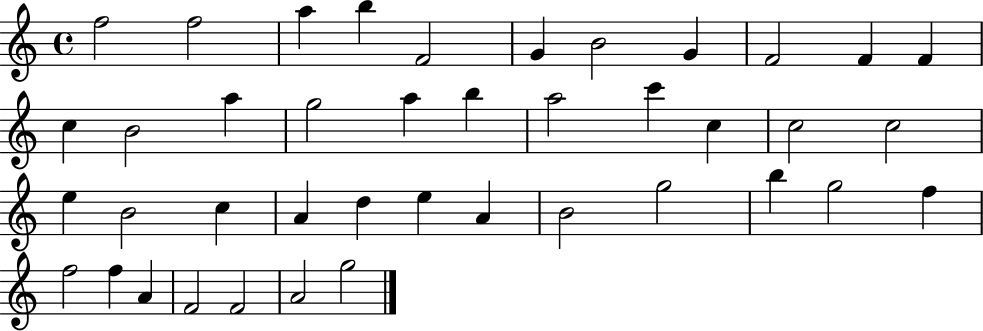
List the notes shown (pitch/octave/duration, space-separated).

F5/h F5/h A5/q B5/q F4/h G4/q B4/h G4/q F4/h F4/q F4/q C5/q B4/h A5/q G5/h A5/q B5/q A5/h C6/q C5/q C5/h C5/h E5/q B4/h C5/q A4/q D5/q E5/q A4/q B4/h G5/h B5/q G5/h F5/q F5/h F5/q A4/q F4/h F4/h A4/h G5/h